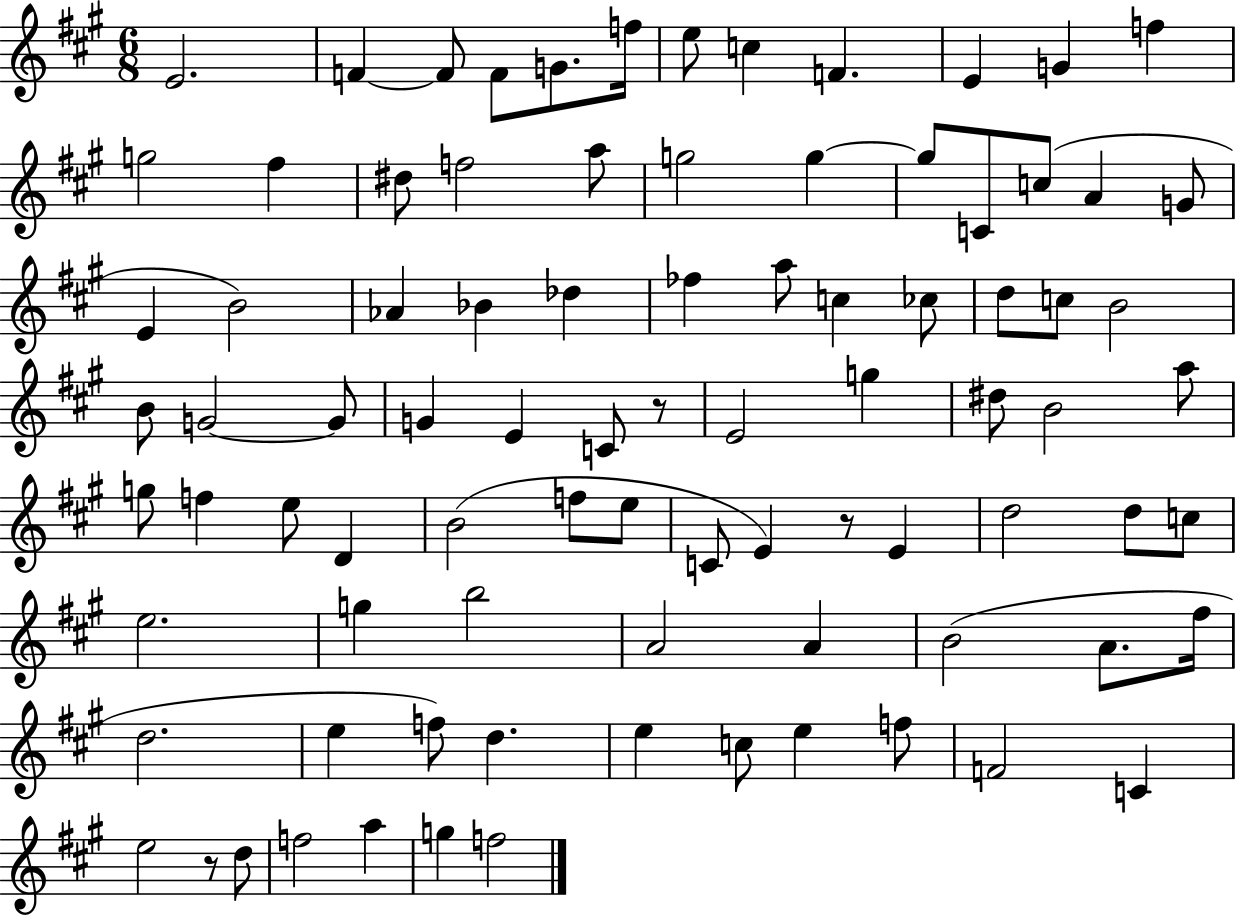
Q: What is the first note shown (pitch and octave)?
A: E4